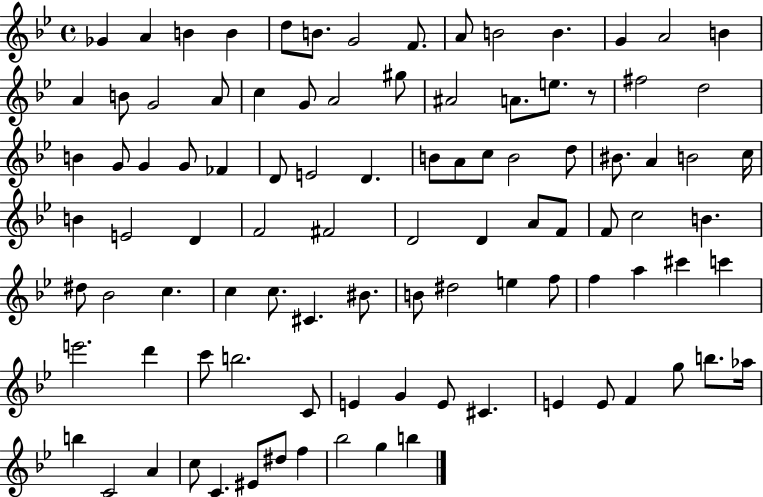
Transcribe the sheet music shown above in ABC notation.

X:1
T:
M:C
L:1/8
K:Bb
_G2 A2 =B2 =B2 | d =B3/2 G4 F3/2 | A =B4 =B3 | G2 A4 =B2 |
A2 =B G4 A | c2 G A4 ^g | ^A4 =A3/2 =e3/2 z | ^f4 d4 |
=B2 G G2 G _F2 | D =E4 D3 | =B A c =B4 d | ^B3/2 A2 =B4 c/2 |
=B2 =E4 D2 | F4 ^F4 | D4 D2 A F | F c4 =B3 |
^d B4 c3 | c2 c3/2 ^C3 ^B3/2 | =B ^d4 =e2 f | f2 a2 ^c'2 =c'2 |
=e'6 d'2 | c' =b6 C | =E2 G2 =E ^C3 | =E2 =E F2 g =b3/2 _a/2 |
=b2 C4 A2 | c C3 ^E ^d f2 | b4 g2 =b2 |]